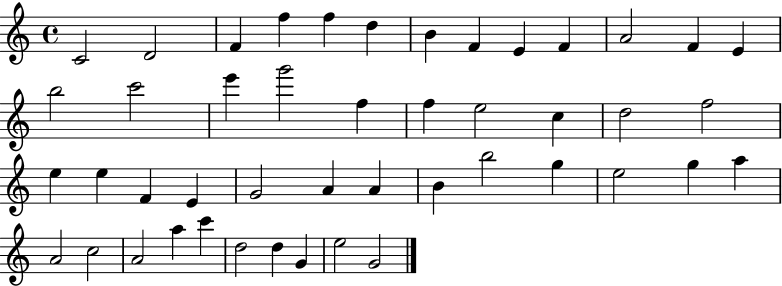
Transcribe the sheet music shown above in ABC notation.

X:1
T:
M:C
L:1/8
K:C
C4 D4 | F2 f2 f2 d2 | B2 F2 E2 F2 | A4 F2 E2 |
b4 c'4 | e'2 g'4 f2 | f2 e4 c2 | d4 f4 |
e2 e2 F2 E2 | G4 A2 A2 | B2 b4 g2 | e4 g2 a2 |
A4 c4 | A4 a2 c'2 | d4 d2 G2 | e4 G4 |]